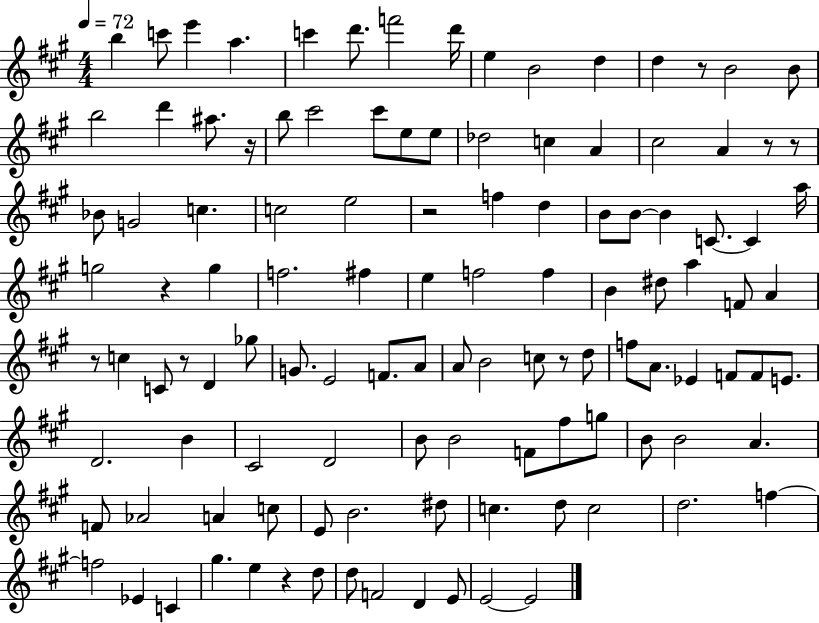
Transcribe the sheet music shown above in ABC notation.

X:1
T:
M:4/4
L:1/8
Q:1/4=72
K:A
b2 =c' e'2 a3 | =c'2 d'3/2 =f'4 d'/2 | e2 B4 d2 | d2 z B4 B |
b4 d'2 ^a3/2 z/2 | b c'4 c' e e | _d4 =c2 A2 | c4 A2 z z |
_B =G4 =c3 | =c4 e4 | z4 =f2 d2 | B B- B2 =C3/2- =C2 a/2 |
=g4 z2 =g2 | =f6 ^f2 | e2 =f4 =f2 | B2 ^d a2 =F A2 |
z =c2 =C z D2 _g | =G3/2 E4 =F3/2 A | A B4 =c z d | =f A3/2 _E2 =F =F =E3/2 |
D6 B2 | C4 D4 | B B4 =F ^f =g | B B4 A3 |
=F _A4 =A2 =c | E B6 ^d | =c3 d =c4 | d6 =f2- |
=f4 _E2 =C2 | g3 e2 z2 d | d =F4 D2 E | E4- E4 |]